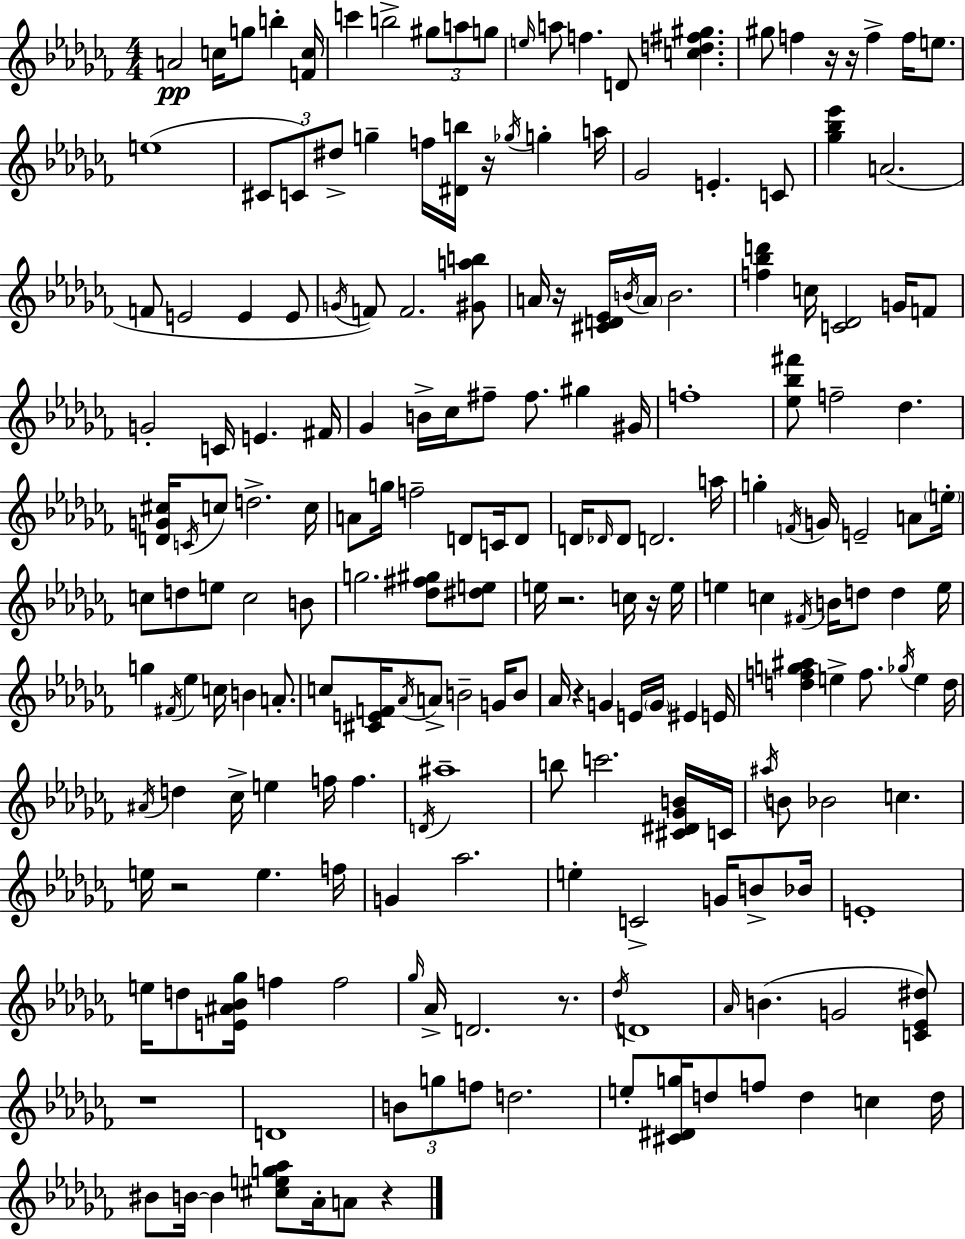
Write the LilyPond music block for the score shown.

{
  \clef treble
  \numericTimeSignature
  \time 4/4
  \key aes \minor
  a'2\pp c''16 g''8 b''4-. <f' c''>16 | c'''4 b''2-> \tuplet 3/2 { gis''8 a''8 g''8 } | \grace { e''16 } a''8 f''4. d'8 <c'' d'' fis'' gis''>4. | gis''8 f''4 r16 r16 f''4-> f''16 e''8. | \break e''1( | \tuplet 3/2 { cis'8 c'8) dis''8-> } g''4-- f''16 <dis' b''>16 r16 \acciaccatura { ges''16 } g''4-. a''16 | ges'2 e'4.-. c'8 | <ges'' bes'' ees'''>4 a'2.( | \break f'8 e'2 e'4 e'8 | \acciaccatura { g'16 }) f'8 f'2. <gis' a'' b''>8 | a'16 r16 <cis' d' ees'>16 \acciaccatura { b'16 } \parenthesize a'16 b'2. | <f'' bes'' d'''>4 c''16 <c' des'>2 g'16 f'8 | \break g'2-. c'16 e'4. fis'16 | ges'4 b'16-> ces''16 fis''8-- fis''8. gis''4 gis'16 | f''1-. | <ees'' bes'' fis'''>8 f''2-- des''4. | \break <d' g' cis''>16 \acciaccatura { c'16 } c''8 d''2.-> c''16 | a'8 g''16 f''2-- d'8 c'16 d'8 | d'16 \grace { des'16 } des'8 d'2. a''16 | g''4-. \acciaccatura { f'16 } g'16 e'2-- a'8 \parenthesize e''16-. | \break c''8 d''8 e''8 c''2 b'8 | g''2. <des'' fis'' gis''>8 <dis'' e''>8 | e''16 r2. c''16 r16 e''16 | e''4 c''4 \acciaccatura { fis'16 } b'16 d''8 d''4 e''16 | \break g''4 \acciaccatura { fis'16 } ees''4 c''16 b'4 a'8.-. | c''8 <cis' e' f'>16 \acciaccatura { aes'16 } a'8-> b'2-- g'16 b'8 | aes'16 r4 g'4 e'16 \parenthesize g'16 eis'4 e'16 | <d'' f'' g'' ais''>4 e''4-> f''8. \acciaccatura { ges''16 } e''4 d''16 | \break \acciaccatura { ais'16 } d''4 ces''16-> e''4 f''16 f''4. | \acciaccatura { d'16 } ais''1-- | b''8 c'''2. <cis' dis' ges' b'>16 c'16 | \acciaccatura { ais''16 } b'8 bes'2 c''4. | \break e''16 r2 e''4. f''16 | g'4 aes''2. | e''4-. c'2-> g'16 b'8-> bes'16 | e'1-. | \break e''16 d''8 <e' ais' bes' ges''>16 f''4 f''2 | \grace { ges''16 } aes'16-> d'2. r8. | \acciaccatura { des''16 } d'1 | \grace { aes'16 } b'4.( g'2 <c' ees' dis''>8) | \break r1 | d'1 | \tuplet 3/2 { b'8 g''8 f''8 } d''2. | e''8-. <cis' dis' g''>16 d''8 f''8 d''4 c''4 d''16 | \break bis'8 b'16~ b'4 <cis'' e'' g'' aes''>8 aes'16-. a'8 r4 | \bar "|."
}